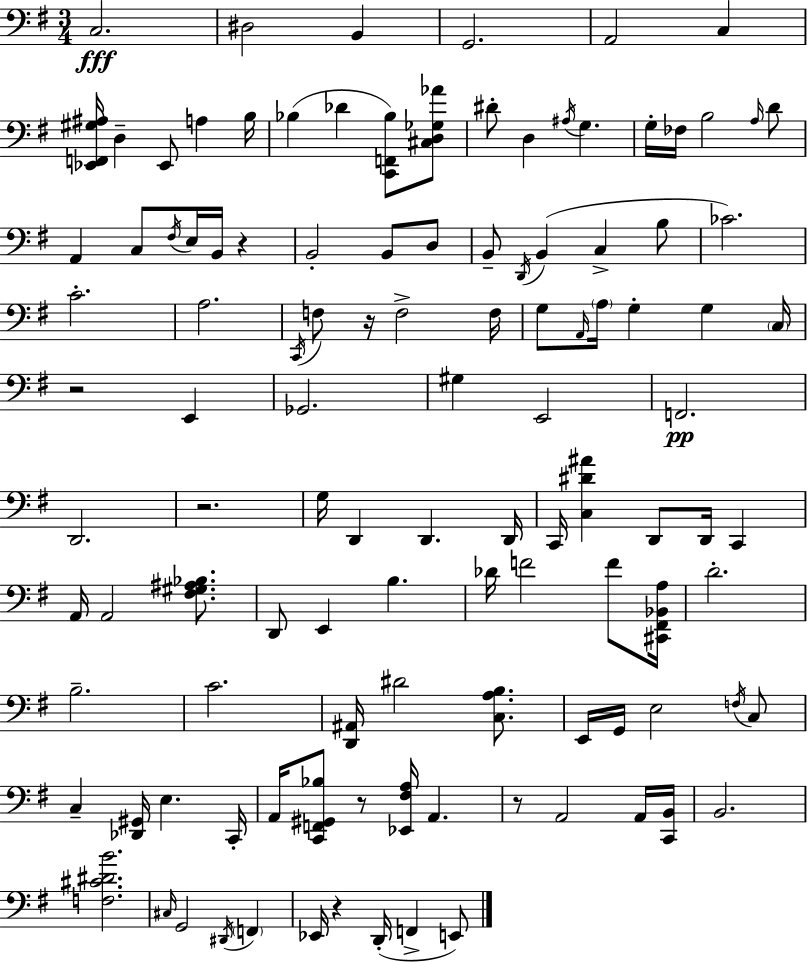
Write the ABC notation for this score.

X:1
T:
M:3/4
L:1/8
K:Em clef=bass
!fff!C,6 | ^D,4 B,,2 | G,,6 | A,,4 C,2 |
[_E,,=F,,^G,^A,]/2 !tenuto!D,2 _E,, =A,2 B,/2 | (_B,2 _D2 [C,,=F,,_B,]) [^C,=D,_G,_A] | .^D =D,2 {/^A,/2} G,3 | .G,/2 _F,/2 B,4 {A,/2} D |
A,,2 C, {/F,/2} E,/2 B,,/2 z2 | .B,,4 B,, D, | !tenuto!B,, {/D,,/2} (B,,2 !accent!C,2 B, | _C6) |
.C6 | A,6 | {/C,,/2} =F, z/2 !accent!=F,4 =F,/2 | G, {A,,/2} A,/2 .G,2 G,2 C,/2 |
z4 E,,2 | _G,,6 | ^G,2 E,,4 | !pp!=F,,6 |
D,,6 | z6 | G,/2 D,,2 D,,3 D,,/2 | C,,/2 [C,^D^A]2 =D,, =D,,/2 C,,2 |
A,,/2 A,,4 [F,^G,^A,_B,]3/2 | D,, E,,2 B,3 | _D/2 =F4 =F [^C,,^F,,_B,,A,]/2 | .D6 |
!tenuto!B,6 | C6 | [D,,^A,,]/2 ^D4 [C,=A,B,]3/2 | E,,/2 G,,/2 E,4 {/=F,/2} C, |
!tenuto!C,2 [_D,,^G,,]/2 E,3 .C,,/2 | A,,/2 [C,,=F,,^G,,_B,] z [_E,,^F,A,]/2 A,,3 | z A,,4 A,,/2 [C,,B,,]/2 | B,,6 |
[=F,^C^DB]6 | {^C,/2} G,,4 {/^D,,/2} =F,,2 | _E,,/2 z2 (.D,,/2 !accent!=F,,2 =E,,) |]